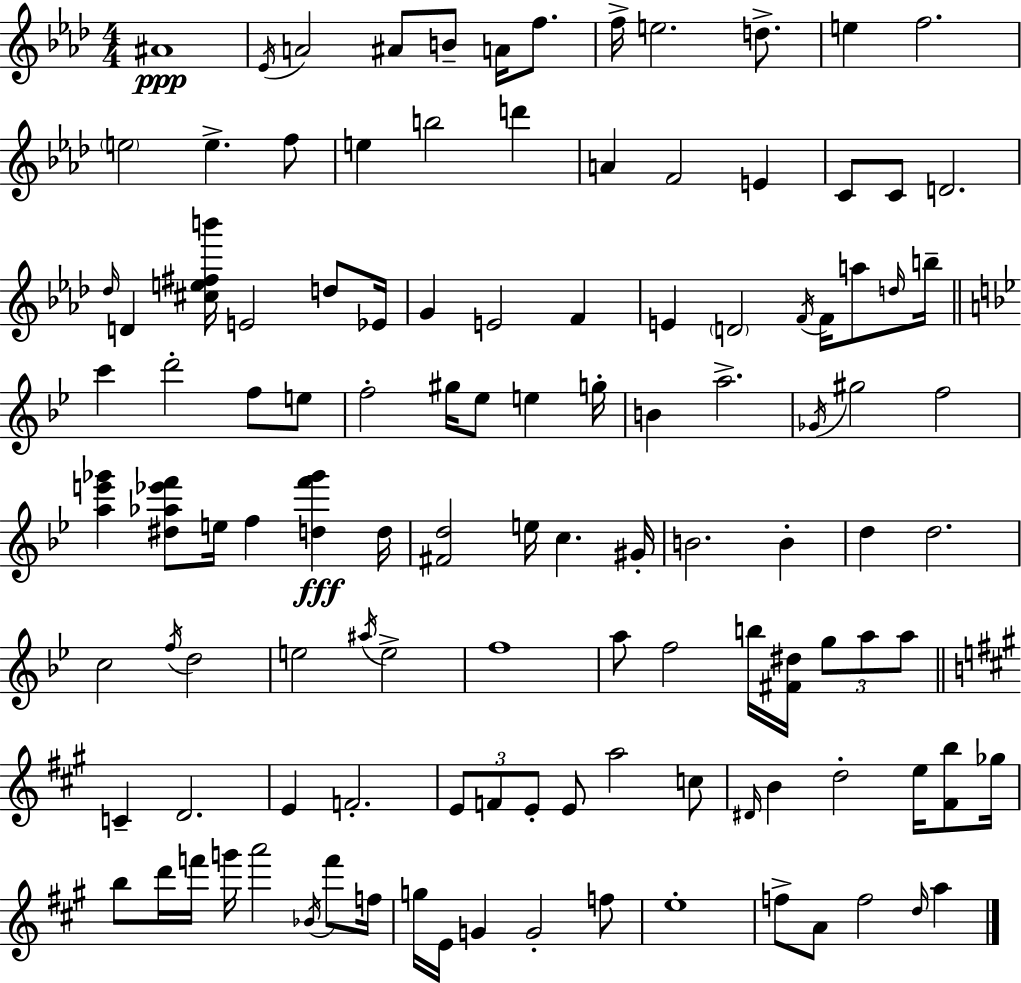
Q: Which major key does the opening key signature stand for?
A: Ab major